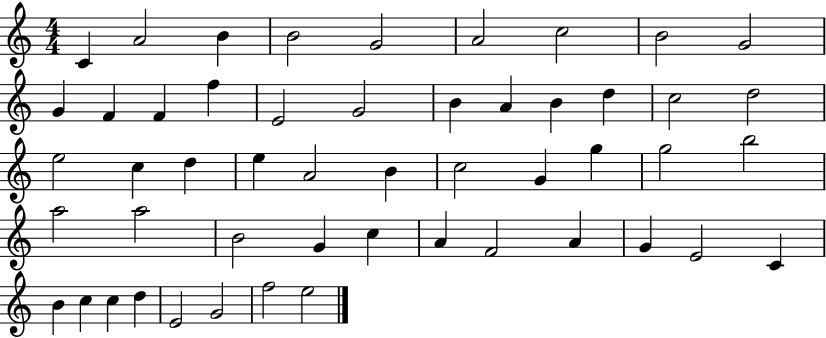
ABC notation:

X:1
T:
M:4/4
L:1/8
K:C
C2 A4 B2 | B4 G4 | A4 c4 | B4 G4 |
G2 F2 F2 f2 | E4 G4 | B2 A2 B2 d2 | c4 d4 |
e4 c2 d2 | e2 A4 B2 | c4 G2 g2 | g4 b4 |
a4 a4 | B4 G2 c2 | A2 F4 A2 | G2 E4 C2 |
B2 c2 c2 d2 | E4 G4 | f4 e4 |]